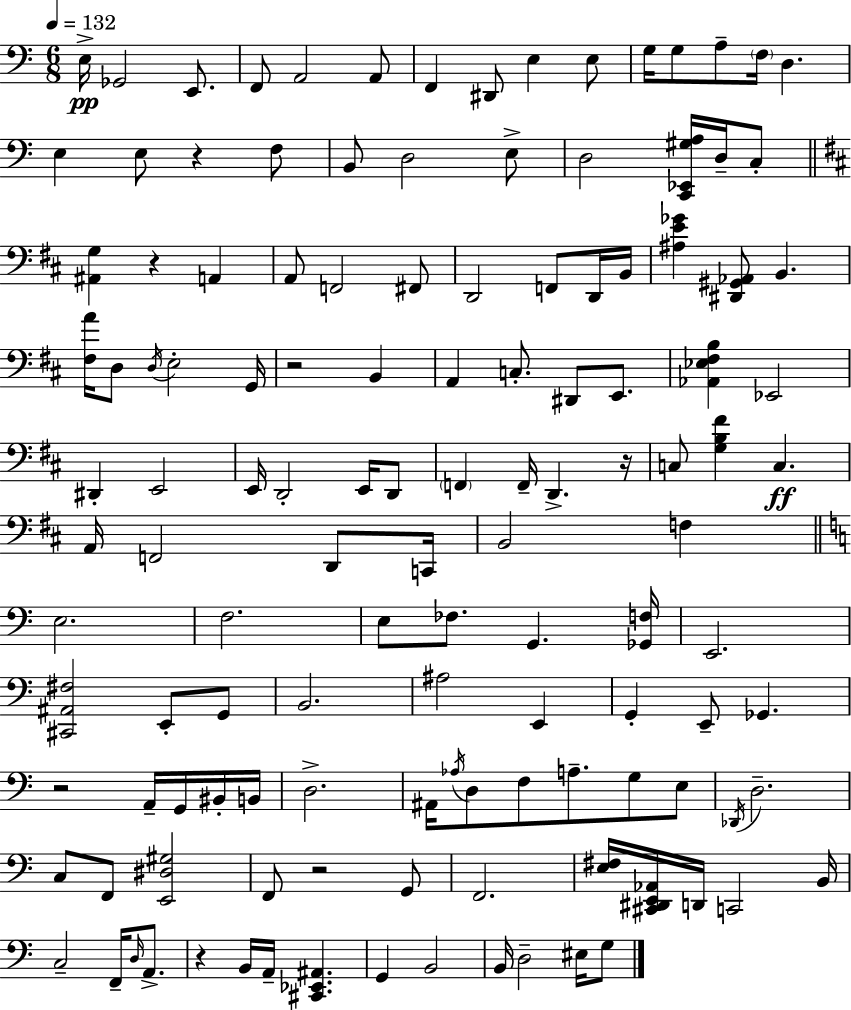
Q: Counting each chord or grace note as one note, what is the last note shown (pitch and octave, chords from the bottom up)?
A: G3